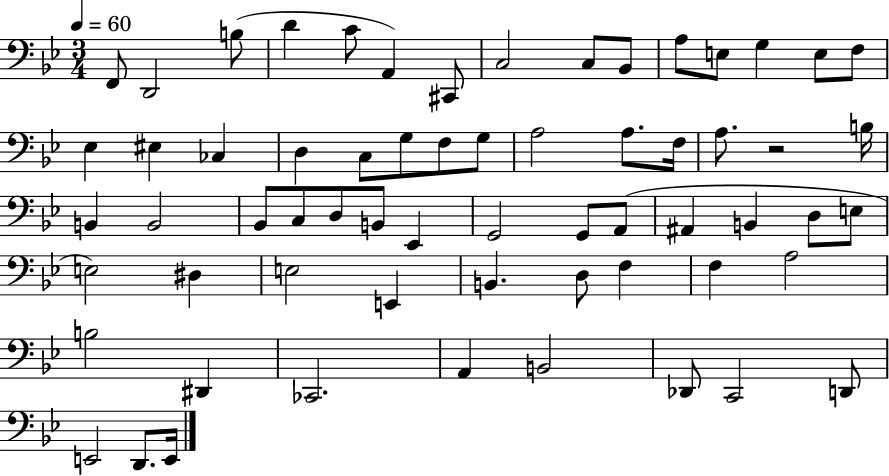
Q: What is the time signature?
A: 3/4